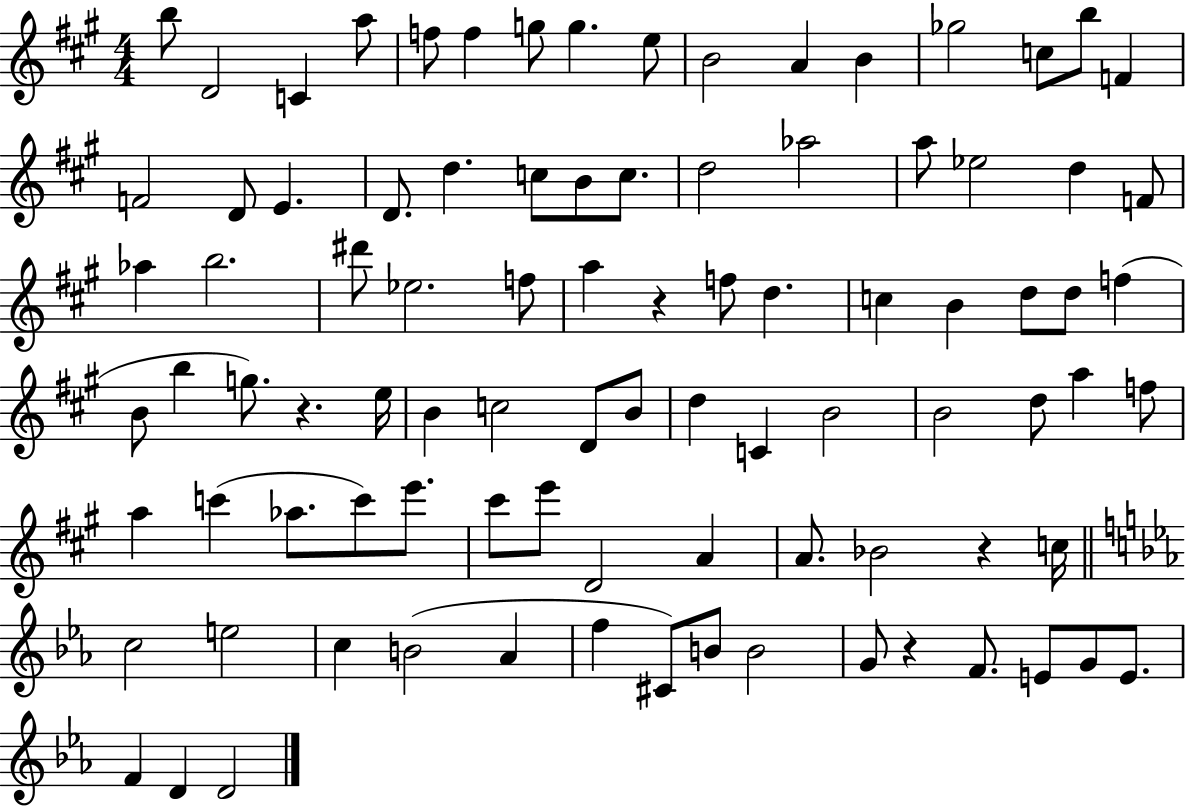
{
  \clef treble
  \numericTimeSignature
  \time 4/4
  \key a \major
  b''8 d'2 c'4 a''8 | f''8 f''4 g''8 g''4. e''8 | b'2 a'4 b'4 | ges''2 c''8 b''8 f'4 | \break f'2 d'8 e'4. | d'8. d''4. c''8 b'8 c''8. | d''2 aes''2 | a''8 ees''2 d''4 f'8 | \break aes''4 b''2. | dis'''8 ees''2. f''8 | a''4 r4 f''8 d''4. | c''4 b'4 d''8 d''8 f''4( | \break b'8 b''4 g''8.) r4. e''16 | b'4 c''2 d'8 b'8 | d''4 c'4 b'2 | b'2 d''8 a''4 f''8 | \break a''4 c'''4( aes''8. c'''8) e'''8. | cis'''8 e'''8 d'2 a'4 | a'8. bes'2 r4 c''16 | \bar "||" \break \key c \minor c''2 e''2 | c''4 b'2( aes'4 | f''4 cis'8) b'8 b'2 | g'8 r4 f'8. e'8 g'8 e'8. | \break f'4 d'4 d'2 | \bar "|."
}